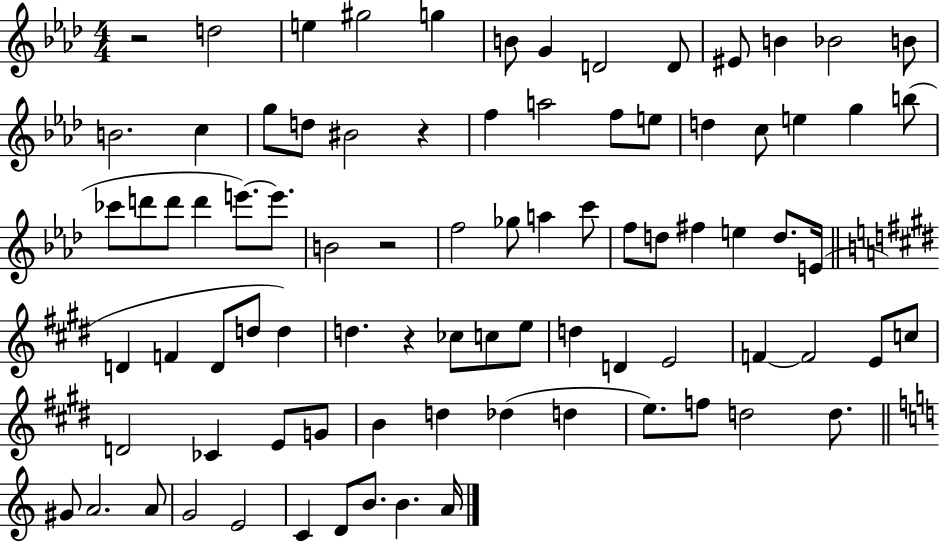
R/h D5/h E5/q G#5/h G5/q B4/e G4/q D4/h D4/e E#4/e B4/q Bb4/h B4/e B4/h. C5/q G5/e D5/e B#4/h R/q F5/q A5/h F5/e E5/e D5/q C5/e E5/q G5/q B5/e Cb6/e D6/e D6/e D6/q E6/e. E6/e. B4/h R/h F5/h Gb5/e A5/q C6/e F5/e D5/e F#5/q E5/q D5/e. E4/s D4/q F4/q D4/e D5/e D5/q D5/q. R/q Cb5/e C5/e E5/e D5/q D4/q E4/h F4/q F4/h E4/e C5/e D4/h Cb4/q E4/e G4/e B4/q D5/q Db5/q D5/q E5/e. F5/e D5/h D5/e. G#4/e A4/h. A4/e G4/h E4/h C4/q D4/e B4/e. B4/q. A4/s